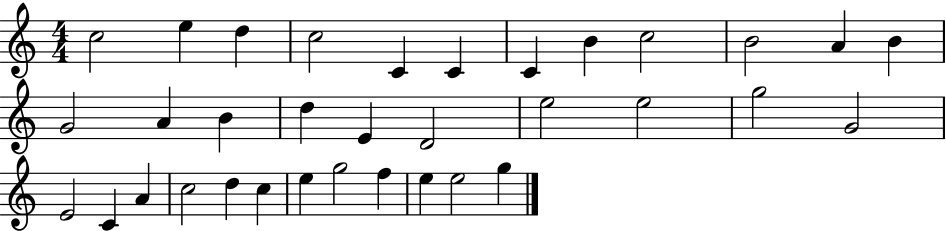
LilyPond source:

{
  \clef treble
  \numericTimeSignature
  \time 4/4
  \key c \major
  c''2 e''4 d''4 | c''2 c'4 c'4 | c'4 b'4 c''2 | b'2 a'4 b'4 | \break g'2 a'4 b'4 | d''4 e'4 d'2 | e''2 e''2 | g''2 g'2 | \break e'2 c'4 a'4 | c''2 d''4 c''4 | e''4 g''2 f''4 | e''4 e''2 g''4 | \break \bar "|."
}